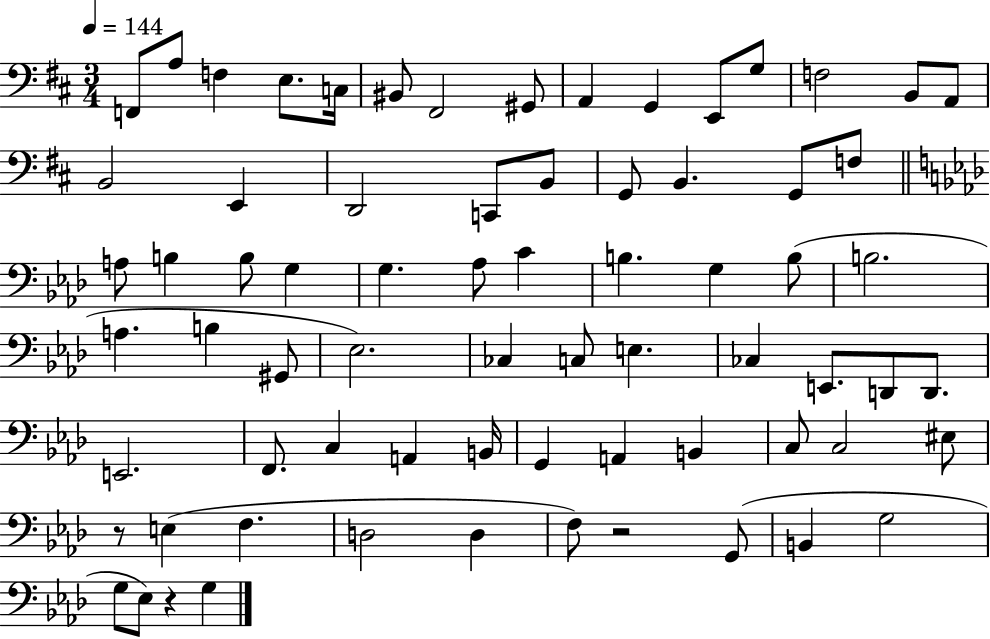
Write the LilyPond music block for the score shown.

{
  \clef bass
  \numericTimeSignature
  \time 3/4
  \key d \major
  \tempo 4 = 144
  f,8 a8 f4 e8. c16 | bis,8 fis,2 gis,8 | a,4 g,4 e,8 g8 | f2 b,8 a,8 | \break b,2 e,4 | d,2 c,8 b,8 | g,8 b,4. g,8 f8 | \bar "||" \break \key aes \major a8 b4 b8 g4 | g4. aes8 c'4 | b4. g4 b8( | b2. | \break a4. b4 gis,8 | ees2.) | ces4 c8 e4. | ces4 e,8. d,8 d,8. | \break e,2. | f,8. c4 a,4 b,16 | g,4 a,4 b,4 | c8 c2 eis8 | \break r8 e4( f4. | d2 d4 | f8) r2 g,8( | b,4 g2 | \break g8 ees8) r4 g4 | \bar "|."
}